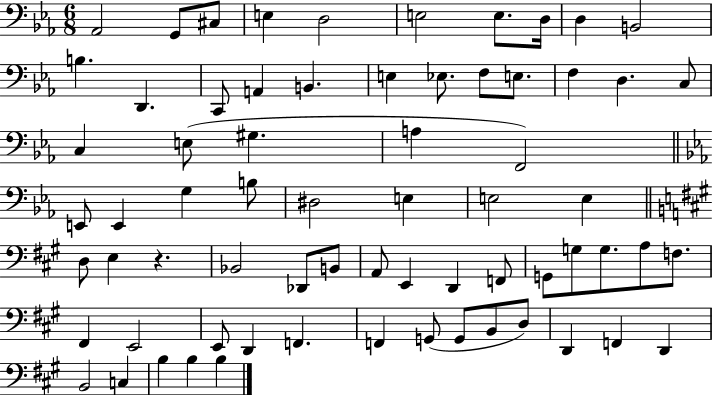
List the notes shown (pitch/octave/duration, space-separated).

Ab2/h G2/e C#3/e E3/q D3/h E3/h E3/e. D3/s D3/q B2/h B3/q. D2/q. C2/e A2/q B2/q. E3/q Eb3/e. F3/e E3/e. F3/q D3/q. C3/e C3/q E3/e G#3/q. A3/q F2/h E2/e E2/q G3/q B3/e D#3/h E3/q E3/h E3/q D3/e E3/q R/q. Bb2/h Db2/e B2/e A2/e E2/q D2/q F2/e G2/e G3/e G3/e. A3/e F3/e. F#2/q E2/h E2/e D2/q F2/q. F2/q G2/e G2/e B2/e D3/e D2/q F2/q D2/q B2/h C3/q B3/q B3/q B3/q